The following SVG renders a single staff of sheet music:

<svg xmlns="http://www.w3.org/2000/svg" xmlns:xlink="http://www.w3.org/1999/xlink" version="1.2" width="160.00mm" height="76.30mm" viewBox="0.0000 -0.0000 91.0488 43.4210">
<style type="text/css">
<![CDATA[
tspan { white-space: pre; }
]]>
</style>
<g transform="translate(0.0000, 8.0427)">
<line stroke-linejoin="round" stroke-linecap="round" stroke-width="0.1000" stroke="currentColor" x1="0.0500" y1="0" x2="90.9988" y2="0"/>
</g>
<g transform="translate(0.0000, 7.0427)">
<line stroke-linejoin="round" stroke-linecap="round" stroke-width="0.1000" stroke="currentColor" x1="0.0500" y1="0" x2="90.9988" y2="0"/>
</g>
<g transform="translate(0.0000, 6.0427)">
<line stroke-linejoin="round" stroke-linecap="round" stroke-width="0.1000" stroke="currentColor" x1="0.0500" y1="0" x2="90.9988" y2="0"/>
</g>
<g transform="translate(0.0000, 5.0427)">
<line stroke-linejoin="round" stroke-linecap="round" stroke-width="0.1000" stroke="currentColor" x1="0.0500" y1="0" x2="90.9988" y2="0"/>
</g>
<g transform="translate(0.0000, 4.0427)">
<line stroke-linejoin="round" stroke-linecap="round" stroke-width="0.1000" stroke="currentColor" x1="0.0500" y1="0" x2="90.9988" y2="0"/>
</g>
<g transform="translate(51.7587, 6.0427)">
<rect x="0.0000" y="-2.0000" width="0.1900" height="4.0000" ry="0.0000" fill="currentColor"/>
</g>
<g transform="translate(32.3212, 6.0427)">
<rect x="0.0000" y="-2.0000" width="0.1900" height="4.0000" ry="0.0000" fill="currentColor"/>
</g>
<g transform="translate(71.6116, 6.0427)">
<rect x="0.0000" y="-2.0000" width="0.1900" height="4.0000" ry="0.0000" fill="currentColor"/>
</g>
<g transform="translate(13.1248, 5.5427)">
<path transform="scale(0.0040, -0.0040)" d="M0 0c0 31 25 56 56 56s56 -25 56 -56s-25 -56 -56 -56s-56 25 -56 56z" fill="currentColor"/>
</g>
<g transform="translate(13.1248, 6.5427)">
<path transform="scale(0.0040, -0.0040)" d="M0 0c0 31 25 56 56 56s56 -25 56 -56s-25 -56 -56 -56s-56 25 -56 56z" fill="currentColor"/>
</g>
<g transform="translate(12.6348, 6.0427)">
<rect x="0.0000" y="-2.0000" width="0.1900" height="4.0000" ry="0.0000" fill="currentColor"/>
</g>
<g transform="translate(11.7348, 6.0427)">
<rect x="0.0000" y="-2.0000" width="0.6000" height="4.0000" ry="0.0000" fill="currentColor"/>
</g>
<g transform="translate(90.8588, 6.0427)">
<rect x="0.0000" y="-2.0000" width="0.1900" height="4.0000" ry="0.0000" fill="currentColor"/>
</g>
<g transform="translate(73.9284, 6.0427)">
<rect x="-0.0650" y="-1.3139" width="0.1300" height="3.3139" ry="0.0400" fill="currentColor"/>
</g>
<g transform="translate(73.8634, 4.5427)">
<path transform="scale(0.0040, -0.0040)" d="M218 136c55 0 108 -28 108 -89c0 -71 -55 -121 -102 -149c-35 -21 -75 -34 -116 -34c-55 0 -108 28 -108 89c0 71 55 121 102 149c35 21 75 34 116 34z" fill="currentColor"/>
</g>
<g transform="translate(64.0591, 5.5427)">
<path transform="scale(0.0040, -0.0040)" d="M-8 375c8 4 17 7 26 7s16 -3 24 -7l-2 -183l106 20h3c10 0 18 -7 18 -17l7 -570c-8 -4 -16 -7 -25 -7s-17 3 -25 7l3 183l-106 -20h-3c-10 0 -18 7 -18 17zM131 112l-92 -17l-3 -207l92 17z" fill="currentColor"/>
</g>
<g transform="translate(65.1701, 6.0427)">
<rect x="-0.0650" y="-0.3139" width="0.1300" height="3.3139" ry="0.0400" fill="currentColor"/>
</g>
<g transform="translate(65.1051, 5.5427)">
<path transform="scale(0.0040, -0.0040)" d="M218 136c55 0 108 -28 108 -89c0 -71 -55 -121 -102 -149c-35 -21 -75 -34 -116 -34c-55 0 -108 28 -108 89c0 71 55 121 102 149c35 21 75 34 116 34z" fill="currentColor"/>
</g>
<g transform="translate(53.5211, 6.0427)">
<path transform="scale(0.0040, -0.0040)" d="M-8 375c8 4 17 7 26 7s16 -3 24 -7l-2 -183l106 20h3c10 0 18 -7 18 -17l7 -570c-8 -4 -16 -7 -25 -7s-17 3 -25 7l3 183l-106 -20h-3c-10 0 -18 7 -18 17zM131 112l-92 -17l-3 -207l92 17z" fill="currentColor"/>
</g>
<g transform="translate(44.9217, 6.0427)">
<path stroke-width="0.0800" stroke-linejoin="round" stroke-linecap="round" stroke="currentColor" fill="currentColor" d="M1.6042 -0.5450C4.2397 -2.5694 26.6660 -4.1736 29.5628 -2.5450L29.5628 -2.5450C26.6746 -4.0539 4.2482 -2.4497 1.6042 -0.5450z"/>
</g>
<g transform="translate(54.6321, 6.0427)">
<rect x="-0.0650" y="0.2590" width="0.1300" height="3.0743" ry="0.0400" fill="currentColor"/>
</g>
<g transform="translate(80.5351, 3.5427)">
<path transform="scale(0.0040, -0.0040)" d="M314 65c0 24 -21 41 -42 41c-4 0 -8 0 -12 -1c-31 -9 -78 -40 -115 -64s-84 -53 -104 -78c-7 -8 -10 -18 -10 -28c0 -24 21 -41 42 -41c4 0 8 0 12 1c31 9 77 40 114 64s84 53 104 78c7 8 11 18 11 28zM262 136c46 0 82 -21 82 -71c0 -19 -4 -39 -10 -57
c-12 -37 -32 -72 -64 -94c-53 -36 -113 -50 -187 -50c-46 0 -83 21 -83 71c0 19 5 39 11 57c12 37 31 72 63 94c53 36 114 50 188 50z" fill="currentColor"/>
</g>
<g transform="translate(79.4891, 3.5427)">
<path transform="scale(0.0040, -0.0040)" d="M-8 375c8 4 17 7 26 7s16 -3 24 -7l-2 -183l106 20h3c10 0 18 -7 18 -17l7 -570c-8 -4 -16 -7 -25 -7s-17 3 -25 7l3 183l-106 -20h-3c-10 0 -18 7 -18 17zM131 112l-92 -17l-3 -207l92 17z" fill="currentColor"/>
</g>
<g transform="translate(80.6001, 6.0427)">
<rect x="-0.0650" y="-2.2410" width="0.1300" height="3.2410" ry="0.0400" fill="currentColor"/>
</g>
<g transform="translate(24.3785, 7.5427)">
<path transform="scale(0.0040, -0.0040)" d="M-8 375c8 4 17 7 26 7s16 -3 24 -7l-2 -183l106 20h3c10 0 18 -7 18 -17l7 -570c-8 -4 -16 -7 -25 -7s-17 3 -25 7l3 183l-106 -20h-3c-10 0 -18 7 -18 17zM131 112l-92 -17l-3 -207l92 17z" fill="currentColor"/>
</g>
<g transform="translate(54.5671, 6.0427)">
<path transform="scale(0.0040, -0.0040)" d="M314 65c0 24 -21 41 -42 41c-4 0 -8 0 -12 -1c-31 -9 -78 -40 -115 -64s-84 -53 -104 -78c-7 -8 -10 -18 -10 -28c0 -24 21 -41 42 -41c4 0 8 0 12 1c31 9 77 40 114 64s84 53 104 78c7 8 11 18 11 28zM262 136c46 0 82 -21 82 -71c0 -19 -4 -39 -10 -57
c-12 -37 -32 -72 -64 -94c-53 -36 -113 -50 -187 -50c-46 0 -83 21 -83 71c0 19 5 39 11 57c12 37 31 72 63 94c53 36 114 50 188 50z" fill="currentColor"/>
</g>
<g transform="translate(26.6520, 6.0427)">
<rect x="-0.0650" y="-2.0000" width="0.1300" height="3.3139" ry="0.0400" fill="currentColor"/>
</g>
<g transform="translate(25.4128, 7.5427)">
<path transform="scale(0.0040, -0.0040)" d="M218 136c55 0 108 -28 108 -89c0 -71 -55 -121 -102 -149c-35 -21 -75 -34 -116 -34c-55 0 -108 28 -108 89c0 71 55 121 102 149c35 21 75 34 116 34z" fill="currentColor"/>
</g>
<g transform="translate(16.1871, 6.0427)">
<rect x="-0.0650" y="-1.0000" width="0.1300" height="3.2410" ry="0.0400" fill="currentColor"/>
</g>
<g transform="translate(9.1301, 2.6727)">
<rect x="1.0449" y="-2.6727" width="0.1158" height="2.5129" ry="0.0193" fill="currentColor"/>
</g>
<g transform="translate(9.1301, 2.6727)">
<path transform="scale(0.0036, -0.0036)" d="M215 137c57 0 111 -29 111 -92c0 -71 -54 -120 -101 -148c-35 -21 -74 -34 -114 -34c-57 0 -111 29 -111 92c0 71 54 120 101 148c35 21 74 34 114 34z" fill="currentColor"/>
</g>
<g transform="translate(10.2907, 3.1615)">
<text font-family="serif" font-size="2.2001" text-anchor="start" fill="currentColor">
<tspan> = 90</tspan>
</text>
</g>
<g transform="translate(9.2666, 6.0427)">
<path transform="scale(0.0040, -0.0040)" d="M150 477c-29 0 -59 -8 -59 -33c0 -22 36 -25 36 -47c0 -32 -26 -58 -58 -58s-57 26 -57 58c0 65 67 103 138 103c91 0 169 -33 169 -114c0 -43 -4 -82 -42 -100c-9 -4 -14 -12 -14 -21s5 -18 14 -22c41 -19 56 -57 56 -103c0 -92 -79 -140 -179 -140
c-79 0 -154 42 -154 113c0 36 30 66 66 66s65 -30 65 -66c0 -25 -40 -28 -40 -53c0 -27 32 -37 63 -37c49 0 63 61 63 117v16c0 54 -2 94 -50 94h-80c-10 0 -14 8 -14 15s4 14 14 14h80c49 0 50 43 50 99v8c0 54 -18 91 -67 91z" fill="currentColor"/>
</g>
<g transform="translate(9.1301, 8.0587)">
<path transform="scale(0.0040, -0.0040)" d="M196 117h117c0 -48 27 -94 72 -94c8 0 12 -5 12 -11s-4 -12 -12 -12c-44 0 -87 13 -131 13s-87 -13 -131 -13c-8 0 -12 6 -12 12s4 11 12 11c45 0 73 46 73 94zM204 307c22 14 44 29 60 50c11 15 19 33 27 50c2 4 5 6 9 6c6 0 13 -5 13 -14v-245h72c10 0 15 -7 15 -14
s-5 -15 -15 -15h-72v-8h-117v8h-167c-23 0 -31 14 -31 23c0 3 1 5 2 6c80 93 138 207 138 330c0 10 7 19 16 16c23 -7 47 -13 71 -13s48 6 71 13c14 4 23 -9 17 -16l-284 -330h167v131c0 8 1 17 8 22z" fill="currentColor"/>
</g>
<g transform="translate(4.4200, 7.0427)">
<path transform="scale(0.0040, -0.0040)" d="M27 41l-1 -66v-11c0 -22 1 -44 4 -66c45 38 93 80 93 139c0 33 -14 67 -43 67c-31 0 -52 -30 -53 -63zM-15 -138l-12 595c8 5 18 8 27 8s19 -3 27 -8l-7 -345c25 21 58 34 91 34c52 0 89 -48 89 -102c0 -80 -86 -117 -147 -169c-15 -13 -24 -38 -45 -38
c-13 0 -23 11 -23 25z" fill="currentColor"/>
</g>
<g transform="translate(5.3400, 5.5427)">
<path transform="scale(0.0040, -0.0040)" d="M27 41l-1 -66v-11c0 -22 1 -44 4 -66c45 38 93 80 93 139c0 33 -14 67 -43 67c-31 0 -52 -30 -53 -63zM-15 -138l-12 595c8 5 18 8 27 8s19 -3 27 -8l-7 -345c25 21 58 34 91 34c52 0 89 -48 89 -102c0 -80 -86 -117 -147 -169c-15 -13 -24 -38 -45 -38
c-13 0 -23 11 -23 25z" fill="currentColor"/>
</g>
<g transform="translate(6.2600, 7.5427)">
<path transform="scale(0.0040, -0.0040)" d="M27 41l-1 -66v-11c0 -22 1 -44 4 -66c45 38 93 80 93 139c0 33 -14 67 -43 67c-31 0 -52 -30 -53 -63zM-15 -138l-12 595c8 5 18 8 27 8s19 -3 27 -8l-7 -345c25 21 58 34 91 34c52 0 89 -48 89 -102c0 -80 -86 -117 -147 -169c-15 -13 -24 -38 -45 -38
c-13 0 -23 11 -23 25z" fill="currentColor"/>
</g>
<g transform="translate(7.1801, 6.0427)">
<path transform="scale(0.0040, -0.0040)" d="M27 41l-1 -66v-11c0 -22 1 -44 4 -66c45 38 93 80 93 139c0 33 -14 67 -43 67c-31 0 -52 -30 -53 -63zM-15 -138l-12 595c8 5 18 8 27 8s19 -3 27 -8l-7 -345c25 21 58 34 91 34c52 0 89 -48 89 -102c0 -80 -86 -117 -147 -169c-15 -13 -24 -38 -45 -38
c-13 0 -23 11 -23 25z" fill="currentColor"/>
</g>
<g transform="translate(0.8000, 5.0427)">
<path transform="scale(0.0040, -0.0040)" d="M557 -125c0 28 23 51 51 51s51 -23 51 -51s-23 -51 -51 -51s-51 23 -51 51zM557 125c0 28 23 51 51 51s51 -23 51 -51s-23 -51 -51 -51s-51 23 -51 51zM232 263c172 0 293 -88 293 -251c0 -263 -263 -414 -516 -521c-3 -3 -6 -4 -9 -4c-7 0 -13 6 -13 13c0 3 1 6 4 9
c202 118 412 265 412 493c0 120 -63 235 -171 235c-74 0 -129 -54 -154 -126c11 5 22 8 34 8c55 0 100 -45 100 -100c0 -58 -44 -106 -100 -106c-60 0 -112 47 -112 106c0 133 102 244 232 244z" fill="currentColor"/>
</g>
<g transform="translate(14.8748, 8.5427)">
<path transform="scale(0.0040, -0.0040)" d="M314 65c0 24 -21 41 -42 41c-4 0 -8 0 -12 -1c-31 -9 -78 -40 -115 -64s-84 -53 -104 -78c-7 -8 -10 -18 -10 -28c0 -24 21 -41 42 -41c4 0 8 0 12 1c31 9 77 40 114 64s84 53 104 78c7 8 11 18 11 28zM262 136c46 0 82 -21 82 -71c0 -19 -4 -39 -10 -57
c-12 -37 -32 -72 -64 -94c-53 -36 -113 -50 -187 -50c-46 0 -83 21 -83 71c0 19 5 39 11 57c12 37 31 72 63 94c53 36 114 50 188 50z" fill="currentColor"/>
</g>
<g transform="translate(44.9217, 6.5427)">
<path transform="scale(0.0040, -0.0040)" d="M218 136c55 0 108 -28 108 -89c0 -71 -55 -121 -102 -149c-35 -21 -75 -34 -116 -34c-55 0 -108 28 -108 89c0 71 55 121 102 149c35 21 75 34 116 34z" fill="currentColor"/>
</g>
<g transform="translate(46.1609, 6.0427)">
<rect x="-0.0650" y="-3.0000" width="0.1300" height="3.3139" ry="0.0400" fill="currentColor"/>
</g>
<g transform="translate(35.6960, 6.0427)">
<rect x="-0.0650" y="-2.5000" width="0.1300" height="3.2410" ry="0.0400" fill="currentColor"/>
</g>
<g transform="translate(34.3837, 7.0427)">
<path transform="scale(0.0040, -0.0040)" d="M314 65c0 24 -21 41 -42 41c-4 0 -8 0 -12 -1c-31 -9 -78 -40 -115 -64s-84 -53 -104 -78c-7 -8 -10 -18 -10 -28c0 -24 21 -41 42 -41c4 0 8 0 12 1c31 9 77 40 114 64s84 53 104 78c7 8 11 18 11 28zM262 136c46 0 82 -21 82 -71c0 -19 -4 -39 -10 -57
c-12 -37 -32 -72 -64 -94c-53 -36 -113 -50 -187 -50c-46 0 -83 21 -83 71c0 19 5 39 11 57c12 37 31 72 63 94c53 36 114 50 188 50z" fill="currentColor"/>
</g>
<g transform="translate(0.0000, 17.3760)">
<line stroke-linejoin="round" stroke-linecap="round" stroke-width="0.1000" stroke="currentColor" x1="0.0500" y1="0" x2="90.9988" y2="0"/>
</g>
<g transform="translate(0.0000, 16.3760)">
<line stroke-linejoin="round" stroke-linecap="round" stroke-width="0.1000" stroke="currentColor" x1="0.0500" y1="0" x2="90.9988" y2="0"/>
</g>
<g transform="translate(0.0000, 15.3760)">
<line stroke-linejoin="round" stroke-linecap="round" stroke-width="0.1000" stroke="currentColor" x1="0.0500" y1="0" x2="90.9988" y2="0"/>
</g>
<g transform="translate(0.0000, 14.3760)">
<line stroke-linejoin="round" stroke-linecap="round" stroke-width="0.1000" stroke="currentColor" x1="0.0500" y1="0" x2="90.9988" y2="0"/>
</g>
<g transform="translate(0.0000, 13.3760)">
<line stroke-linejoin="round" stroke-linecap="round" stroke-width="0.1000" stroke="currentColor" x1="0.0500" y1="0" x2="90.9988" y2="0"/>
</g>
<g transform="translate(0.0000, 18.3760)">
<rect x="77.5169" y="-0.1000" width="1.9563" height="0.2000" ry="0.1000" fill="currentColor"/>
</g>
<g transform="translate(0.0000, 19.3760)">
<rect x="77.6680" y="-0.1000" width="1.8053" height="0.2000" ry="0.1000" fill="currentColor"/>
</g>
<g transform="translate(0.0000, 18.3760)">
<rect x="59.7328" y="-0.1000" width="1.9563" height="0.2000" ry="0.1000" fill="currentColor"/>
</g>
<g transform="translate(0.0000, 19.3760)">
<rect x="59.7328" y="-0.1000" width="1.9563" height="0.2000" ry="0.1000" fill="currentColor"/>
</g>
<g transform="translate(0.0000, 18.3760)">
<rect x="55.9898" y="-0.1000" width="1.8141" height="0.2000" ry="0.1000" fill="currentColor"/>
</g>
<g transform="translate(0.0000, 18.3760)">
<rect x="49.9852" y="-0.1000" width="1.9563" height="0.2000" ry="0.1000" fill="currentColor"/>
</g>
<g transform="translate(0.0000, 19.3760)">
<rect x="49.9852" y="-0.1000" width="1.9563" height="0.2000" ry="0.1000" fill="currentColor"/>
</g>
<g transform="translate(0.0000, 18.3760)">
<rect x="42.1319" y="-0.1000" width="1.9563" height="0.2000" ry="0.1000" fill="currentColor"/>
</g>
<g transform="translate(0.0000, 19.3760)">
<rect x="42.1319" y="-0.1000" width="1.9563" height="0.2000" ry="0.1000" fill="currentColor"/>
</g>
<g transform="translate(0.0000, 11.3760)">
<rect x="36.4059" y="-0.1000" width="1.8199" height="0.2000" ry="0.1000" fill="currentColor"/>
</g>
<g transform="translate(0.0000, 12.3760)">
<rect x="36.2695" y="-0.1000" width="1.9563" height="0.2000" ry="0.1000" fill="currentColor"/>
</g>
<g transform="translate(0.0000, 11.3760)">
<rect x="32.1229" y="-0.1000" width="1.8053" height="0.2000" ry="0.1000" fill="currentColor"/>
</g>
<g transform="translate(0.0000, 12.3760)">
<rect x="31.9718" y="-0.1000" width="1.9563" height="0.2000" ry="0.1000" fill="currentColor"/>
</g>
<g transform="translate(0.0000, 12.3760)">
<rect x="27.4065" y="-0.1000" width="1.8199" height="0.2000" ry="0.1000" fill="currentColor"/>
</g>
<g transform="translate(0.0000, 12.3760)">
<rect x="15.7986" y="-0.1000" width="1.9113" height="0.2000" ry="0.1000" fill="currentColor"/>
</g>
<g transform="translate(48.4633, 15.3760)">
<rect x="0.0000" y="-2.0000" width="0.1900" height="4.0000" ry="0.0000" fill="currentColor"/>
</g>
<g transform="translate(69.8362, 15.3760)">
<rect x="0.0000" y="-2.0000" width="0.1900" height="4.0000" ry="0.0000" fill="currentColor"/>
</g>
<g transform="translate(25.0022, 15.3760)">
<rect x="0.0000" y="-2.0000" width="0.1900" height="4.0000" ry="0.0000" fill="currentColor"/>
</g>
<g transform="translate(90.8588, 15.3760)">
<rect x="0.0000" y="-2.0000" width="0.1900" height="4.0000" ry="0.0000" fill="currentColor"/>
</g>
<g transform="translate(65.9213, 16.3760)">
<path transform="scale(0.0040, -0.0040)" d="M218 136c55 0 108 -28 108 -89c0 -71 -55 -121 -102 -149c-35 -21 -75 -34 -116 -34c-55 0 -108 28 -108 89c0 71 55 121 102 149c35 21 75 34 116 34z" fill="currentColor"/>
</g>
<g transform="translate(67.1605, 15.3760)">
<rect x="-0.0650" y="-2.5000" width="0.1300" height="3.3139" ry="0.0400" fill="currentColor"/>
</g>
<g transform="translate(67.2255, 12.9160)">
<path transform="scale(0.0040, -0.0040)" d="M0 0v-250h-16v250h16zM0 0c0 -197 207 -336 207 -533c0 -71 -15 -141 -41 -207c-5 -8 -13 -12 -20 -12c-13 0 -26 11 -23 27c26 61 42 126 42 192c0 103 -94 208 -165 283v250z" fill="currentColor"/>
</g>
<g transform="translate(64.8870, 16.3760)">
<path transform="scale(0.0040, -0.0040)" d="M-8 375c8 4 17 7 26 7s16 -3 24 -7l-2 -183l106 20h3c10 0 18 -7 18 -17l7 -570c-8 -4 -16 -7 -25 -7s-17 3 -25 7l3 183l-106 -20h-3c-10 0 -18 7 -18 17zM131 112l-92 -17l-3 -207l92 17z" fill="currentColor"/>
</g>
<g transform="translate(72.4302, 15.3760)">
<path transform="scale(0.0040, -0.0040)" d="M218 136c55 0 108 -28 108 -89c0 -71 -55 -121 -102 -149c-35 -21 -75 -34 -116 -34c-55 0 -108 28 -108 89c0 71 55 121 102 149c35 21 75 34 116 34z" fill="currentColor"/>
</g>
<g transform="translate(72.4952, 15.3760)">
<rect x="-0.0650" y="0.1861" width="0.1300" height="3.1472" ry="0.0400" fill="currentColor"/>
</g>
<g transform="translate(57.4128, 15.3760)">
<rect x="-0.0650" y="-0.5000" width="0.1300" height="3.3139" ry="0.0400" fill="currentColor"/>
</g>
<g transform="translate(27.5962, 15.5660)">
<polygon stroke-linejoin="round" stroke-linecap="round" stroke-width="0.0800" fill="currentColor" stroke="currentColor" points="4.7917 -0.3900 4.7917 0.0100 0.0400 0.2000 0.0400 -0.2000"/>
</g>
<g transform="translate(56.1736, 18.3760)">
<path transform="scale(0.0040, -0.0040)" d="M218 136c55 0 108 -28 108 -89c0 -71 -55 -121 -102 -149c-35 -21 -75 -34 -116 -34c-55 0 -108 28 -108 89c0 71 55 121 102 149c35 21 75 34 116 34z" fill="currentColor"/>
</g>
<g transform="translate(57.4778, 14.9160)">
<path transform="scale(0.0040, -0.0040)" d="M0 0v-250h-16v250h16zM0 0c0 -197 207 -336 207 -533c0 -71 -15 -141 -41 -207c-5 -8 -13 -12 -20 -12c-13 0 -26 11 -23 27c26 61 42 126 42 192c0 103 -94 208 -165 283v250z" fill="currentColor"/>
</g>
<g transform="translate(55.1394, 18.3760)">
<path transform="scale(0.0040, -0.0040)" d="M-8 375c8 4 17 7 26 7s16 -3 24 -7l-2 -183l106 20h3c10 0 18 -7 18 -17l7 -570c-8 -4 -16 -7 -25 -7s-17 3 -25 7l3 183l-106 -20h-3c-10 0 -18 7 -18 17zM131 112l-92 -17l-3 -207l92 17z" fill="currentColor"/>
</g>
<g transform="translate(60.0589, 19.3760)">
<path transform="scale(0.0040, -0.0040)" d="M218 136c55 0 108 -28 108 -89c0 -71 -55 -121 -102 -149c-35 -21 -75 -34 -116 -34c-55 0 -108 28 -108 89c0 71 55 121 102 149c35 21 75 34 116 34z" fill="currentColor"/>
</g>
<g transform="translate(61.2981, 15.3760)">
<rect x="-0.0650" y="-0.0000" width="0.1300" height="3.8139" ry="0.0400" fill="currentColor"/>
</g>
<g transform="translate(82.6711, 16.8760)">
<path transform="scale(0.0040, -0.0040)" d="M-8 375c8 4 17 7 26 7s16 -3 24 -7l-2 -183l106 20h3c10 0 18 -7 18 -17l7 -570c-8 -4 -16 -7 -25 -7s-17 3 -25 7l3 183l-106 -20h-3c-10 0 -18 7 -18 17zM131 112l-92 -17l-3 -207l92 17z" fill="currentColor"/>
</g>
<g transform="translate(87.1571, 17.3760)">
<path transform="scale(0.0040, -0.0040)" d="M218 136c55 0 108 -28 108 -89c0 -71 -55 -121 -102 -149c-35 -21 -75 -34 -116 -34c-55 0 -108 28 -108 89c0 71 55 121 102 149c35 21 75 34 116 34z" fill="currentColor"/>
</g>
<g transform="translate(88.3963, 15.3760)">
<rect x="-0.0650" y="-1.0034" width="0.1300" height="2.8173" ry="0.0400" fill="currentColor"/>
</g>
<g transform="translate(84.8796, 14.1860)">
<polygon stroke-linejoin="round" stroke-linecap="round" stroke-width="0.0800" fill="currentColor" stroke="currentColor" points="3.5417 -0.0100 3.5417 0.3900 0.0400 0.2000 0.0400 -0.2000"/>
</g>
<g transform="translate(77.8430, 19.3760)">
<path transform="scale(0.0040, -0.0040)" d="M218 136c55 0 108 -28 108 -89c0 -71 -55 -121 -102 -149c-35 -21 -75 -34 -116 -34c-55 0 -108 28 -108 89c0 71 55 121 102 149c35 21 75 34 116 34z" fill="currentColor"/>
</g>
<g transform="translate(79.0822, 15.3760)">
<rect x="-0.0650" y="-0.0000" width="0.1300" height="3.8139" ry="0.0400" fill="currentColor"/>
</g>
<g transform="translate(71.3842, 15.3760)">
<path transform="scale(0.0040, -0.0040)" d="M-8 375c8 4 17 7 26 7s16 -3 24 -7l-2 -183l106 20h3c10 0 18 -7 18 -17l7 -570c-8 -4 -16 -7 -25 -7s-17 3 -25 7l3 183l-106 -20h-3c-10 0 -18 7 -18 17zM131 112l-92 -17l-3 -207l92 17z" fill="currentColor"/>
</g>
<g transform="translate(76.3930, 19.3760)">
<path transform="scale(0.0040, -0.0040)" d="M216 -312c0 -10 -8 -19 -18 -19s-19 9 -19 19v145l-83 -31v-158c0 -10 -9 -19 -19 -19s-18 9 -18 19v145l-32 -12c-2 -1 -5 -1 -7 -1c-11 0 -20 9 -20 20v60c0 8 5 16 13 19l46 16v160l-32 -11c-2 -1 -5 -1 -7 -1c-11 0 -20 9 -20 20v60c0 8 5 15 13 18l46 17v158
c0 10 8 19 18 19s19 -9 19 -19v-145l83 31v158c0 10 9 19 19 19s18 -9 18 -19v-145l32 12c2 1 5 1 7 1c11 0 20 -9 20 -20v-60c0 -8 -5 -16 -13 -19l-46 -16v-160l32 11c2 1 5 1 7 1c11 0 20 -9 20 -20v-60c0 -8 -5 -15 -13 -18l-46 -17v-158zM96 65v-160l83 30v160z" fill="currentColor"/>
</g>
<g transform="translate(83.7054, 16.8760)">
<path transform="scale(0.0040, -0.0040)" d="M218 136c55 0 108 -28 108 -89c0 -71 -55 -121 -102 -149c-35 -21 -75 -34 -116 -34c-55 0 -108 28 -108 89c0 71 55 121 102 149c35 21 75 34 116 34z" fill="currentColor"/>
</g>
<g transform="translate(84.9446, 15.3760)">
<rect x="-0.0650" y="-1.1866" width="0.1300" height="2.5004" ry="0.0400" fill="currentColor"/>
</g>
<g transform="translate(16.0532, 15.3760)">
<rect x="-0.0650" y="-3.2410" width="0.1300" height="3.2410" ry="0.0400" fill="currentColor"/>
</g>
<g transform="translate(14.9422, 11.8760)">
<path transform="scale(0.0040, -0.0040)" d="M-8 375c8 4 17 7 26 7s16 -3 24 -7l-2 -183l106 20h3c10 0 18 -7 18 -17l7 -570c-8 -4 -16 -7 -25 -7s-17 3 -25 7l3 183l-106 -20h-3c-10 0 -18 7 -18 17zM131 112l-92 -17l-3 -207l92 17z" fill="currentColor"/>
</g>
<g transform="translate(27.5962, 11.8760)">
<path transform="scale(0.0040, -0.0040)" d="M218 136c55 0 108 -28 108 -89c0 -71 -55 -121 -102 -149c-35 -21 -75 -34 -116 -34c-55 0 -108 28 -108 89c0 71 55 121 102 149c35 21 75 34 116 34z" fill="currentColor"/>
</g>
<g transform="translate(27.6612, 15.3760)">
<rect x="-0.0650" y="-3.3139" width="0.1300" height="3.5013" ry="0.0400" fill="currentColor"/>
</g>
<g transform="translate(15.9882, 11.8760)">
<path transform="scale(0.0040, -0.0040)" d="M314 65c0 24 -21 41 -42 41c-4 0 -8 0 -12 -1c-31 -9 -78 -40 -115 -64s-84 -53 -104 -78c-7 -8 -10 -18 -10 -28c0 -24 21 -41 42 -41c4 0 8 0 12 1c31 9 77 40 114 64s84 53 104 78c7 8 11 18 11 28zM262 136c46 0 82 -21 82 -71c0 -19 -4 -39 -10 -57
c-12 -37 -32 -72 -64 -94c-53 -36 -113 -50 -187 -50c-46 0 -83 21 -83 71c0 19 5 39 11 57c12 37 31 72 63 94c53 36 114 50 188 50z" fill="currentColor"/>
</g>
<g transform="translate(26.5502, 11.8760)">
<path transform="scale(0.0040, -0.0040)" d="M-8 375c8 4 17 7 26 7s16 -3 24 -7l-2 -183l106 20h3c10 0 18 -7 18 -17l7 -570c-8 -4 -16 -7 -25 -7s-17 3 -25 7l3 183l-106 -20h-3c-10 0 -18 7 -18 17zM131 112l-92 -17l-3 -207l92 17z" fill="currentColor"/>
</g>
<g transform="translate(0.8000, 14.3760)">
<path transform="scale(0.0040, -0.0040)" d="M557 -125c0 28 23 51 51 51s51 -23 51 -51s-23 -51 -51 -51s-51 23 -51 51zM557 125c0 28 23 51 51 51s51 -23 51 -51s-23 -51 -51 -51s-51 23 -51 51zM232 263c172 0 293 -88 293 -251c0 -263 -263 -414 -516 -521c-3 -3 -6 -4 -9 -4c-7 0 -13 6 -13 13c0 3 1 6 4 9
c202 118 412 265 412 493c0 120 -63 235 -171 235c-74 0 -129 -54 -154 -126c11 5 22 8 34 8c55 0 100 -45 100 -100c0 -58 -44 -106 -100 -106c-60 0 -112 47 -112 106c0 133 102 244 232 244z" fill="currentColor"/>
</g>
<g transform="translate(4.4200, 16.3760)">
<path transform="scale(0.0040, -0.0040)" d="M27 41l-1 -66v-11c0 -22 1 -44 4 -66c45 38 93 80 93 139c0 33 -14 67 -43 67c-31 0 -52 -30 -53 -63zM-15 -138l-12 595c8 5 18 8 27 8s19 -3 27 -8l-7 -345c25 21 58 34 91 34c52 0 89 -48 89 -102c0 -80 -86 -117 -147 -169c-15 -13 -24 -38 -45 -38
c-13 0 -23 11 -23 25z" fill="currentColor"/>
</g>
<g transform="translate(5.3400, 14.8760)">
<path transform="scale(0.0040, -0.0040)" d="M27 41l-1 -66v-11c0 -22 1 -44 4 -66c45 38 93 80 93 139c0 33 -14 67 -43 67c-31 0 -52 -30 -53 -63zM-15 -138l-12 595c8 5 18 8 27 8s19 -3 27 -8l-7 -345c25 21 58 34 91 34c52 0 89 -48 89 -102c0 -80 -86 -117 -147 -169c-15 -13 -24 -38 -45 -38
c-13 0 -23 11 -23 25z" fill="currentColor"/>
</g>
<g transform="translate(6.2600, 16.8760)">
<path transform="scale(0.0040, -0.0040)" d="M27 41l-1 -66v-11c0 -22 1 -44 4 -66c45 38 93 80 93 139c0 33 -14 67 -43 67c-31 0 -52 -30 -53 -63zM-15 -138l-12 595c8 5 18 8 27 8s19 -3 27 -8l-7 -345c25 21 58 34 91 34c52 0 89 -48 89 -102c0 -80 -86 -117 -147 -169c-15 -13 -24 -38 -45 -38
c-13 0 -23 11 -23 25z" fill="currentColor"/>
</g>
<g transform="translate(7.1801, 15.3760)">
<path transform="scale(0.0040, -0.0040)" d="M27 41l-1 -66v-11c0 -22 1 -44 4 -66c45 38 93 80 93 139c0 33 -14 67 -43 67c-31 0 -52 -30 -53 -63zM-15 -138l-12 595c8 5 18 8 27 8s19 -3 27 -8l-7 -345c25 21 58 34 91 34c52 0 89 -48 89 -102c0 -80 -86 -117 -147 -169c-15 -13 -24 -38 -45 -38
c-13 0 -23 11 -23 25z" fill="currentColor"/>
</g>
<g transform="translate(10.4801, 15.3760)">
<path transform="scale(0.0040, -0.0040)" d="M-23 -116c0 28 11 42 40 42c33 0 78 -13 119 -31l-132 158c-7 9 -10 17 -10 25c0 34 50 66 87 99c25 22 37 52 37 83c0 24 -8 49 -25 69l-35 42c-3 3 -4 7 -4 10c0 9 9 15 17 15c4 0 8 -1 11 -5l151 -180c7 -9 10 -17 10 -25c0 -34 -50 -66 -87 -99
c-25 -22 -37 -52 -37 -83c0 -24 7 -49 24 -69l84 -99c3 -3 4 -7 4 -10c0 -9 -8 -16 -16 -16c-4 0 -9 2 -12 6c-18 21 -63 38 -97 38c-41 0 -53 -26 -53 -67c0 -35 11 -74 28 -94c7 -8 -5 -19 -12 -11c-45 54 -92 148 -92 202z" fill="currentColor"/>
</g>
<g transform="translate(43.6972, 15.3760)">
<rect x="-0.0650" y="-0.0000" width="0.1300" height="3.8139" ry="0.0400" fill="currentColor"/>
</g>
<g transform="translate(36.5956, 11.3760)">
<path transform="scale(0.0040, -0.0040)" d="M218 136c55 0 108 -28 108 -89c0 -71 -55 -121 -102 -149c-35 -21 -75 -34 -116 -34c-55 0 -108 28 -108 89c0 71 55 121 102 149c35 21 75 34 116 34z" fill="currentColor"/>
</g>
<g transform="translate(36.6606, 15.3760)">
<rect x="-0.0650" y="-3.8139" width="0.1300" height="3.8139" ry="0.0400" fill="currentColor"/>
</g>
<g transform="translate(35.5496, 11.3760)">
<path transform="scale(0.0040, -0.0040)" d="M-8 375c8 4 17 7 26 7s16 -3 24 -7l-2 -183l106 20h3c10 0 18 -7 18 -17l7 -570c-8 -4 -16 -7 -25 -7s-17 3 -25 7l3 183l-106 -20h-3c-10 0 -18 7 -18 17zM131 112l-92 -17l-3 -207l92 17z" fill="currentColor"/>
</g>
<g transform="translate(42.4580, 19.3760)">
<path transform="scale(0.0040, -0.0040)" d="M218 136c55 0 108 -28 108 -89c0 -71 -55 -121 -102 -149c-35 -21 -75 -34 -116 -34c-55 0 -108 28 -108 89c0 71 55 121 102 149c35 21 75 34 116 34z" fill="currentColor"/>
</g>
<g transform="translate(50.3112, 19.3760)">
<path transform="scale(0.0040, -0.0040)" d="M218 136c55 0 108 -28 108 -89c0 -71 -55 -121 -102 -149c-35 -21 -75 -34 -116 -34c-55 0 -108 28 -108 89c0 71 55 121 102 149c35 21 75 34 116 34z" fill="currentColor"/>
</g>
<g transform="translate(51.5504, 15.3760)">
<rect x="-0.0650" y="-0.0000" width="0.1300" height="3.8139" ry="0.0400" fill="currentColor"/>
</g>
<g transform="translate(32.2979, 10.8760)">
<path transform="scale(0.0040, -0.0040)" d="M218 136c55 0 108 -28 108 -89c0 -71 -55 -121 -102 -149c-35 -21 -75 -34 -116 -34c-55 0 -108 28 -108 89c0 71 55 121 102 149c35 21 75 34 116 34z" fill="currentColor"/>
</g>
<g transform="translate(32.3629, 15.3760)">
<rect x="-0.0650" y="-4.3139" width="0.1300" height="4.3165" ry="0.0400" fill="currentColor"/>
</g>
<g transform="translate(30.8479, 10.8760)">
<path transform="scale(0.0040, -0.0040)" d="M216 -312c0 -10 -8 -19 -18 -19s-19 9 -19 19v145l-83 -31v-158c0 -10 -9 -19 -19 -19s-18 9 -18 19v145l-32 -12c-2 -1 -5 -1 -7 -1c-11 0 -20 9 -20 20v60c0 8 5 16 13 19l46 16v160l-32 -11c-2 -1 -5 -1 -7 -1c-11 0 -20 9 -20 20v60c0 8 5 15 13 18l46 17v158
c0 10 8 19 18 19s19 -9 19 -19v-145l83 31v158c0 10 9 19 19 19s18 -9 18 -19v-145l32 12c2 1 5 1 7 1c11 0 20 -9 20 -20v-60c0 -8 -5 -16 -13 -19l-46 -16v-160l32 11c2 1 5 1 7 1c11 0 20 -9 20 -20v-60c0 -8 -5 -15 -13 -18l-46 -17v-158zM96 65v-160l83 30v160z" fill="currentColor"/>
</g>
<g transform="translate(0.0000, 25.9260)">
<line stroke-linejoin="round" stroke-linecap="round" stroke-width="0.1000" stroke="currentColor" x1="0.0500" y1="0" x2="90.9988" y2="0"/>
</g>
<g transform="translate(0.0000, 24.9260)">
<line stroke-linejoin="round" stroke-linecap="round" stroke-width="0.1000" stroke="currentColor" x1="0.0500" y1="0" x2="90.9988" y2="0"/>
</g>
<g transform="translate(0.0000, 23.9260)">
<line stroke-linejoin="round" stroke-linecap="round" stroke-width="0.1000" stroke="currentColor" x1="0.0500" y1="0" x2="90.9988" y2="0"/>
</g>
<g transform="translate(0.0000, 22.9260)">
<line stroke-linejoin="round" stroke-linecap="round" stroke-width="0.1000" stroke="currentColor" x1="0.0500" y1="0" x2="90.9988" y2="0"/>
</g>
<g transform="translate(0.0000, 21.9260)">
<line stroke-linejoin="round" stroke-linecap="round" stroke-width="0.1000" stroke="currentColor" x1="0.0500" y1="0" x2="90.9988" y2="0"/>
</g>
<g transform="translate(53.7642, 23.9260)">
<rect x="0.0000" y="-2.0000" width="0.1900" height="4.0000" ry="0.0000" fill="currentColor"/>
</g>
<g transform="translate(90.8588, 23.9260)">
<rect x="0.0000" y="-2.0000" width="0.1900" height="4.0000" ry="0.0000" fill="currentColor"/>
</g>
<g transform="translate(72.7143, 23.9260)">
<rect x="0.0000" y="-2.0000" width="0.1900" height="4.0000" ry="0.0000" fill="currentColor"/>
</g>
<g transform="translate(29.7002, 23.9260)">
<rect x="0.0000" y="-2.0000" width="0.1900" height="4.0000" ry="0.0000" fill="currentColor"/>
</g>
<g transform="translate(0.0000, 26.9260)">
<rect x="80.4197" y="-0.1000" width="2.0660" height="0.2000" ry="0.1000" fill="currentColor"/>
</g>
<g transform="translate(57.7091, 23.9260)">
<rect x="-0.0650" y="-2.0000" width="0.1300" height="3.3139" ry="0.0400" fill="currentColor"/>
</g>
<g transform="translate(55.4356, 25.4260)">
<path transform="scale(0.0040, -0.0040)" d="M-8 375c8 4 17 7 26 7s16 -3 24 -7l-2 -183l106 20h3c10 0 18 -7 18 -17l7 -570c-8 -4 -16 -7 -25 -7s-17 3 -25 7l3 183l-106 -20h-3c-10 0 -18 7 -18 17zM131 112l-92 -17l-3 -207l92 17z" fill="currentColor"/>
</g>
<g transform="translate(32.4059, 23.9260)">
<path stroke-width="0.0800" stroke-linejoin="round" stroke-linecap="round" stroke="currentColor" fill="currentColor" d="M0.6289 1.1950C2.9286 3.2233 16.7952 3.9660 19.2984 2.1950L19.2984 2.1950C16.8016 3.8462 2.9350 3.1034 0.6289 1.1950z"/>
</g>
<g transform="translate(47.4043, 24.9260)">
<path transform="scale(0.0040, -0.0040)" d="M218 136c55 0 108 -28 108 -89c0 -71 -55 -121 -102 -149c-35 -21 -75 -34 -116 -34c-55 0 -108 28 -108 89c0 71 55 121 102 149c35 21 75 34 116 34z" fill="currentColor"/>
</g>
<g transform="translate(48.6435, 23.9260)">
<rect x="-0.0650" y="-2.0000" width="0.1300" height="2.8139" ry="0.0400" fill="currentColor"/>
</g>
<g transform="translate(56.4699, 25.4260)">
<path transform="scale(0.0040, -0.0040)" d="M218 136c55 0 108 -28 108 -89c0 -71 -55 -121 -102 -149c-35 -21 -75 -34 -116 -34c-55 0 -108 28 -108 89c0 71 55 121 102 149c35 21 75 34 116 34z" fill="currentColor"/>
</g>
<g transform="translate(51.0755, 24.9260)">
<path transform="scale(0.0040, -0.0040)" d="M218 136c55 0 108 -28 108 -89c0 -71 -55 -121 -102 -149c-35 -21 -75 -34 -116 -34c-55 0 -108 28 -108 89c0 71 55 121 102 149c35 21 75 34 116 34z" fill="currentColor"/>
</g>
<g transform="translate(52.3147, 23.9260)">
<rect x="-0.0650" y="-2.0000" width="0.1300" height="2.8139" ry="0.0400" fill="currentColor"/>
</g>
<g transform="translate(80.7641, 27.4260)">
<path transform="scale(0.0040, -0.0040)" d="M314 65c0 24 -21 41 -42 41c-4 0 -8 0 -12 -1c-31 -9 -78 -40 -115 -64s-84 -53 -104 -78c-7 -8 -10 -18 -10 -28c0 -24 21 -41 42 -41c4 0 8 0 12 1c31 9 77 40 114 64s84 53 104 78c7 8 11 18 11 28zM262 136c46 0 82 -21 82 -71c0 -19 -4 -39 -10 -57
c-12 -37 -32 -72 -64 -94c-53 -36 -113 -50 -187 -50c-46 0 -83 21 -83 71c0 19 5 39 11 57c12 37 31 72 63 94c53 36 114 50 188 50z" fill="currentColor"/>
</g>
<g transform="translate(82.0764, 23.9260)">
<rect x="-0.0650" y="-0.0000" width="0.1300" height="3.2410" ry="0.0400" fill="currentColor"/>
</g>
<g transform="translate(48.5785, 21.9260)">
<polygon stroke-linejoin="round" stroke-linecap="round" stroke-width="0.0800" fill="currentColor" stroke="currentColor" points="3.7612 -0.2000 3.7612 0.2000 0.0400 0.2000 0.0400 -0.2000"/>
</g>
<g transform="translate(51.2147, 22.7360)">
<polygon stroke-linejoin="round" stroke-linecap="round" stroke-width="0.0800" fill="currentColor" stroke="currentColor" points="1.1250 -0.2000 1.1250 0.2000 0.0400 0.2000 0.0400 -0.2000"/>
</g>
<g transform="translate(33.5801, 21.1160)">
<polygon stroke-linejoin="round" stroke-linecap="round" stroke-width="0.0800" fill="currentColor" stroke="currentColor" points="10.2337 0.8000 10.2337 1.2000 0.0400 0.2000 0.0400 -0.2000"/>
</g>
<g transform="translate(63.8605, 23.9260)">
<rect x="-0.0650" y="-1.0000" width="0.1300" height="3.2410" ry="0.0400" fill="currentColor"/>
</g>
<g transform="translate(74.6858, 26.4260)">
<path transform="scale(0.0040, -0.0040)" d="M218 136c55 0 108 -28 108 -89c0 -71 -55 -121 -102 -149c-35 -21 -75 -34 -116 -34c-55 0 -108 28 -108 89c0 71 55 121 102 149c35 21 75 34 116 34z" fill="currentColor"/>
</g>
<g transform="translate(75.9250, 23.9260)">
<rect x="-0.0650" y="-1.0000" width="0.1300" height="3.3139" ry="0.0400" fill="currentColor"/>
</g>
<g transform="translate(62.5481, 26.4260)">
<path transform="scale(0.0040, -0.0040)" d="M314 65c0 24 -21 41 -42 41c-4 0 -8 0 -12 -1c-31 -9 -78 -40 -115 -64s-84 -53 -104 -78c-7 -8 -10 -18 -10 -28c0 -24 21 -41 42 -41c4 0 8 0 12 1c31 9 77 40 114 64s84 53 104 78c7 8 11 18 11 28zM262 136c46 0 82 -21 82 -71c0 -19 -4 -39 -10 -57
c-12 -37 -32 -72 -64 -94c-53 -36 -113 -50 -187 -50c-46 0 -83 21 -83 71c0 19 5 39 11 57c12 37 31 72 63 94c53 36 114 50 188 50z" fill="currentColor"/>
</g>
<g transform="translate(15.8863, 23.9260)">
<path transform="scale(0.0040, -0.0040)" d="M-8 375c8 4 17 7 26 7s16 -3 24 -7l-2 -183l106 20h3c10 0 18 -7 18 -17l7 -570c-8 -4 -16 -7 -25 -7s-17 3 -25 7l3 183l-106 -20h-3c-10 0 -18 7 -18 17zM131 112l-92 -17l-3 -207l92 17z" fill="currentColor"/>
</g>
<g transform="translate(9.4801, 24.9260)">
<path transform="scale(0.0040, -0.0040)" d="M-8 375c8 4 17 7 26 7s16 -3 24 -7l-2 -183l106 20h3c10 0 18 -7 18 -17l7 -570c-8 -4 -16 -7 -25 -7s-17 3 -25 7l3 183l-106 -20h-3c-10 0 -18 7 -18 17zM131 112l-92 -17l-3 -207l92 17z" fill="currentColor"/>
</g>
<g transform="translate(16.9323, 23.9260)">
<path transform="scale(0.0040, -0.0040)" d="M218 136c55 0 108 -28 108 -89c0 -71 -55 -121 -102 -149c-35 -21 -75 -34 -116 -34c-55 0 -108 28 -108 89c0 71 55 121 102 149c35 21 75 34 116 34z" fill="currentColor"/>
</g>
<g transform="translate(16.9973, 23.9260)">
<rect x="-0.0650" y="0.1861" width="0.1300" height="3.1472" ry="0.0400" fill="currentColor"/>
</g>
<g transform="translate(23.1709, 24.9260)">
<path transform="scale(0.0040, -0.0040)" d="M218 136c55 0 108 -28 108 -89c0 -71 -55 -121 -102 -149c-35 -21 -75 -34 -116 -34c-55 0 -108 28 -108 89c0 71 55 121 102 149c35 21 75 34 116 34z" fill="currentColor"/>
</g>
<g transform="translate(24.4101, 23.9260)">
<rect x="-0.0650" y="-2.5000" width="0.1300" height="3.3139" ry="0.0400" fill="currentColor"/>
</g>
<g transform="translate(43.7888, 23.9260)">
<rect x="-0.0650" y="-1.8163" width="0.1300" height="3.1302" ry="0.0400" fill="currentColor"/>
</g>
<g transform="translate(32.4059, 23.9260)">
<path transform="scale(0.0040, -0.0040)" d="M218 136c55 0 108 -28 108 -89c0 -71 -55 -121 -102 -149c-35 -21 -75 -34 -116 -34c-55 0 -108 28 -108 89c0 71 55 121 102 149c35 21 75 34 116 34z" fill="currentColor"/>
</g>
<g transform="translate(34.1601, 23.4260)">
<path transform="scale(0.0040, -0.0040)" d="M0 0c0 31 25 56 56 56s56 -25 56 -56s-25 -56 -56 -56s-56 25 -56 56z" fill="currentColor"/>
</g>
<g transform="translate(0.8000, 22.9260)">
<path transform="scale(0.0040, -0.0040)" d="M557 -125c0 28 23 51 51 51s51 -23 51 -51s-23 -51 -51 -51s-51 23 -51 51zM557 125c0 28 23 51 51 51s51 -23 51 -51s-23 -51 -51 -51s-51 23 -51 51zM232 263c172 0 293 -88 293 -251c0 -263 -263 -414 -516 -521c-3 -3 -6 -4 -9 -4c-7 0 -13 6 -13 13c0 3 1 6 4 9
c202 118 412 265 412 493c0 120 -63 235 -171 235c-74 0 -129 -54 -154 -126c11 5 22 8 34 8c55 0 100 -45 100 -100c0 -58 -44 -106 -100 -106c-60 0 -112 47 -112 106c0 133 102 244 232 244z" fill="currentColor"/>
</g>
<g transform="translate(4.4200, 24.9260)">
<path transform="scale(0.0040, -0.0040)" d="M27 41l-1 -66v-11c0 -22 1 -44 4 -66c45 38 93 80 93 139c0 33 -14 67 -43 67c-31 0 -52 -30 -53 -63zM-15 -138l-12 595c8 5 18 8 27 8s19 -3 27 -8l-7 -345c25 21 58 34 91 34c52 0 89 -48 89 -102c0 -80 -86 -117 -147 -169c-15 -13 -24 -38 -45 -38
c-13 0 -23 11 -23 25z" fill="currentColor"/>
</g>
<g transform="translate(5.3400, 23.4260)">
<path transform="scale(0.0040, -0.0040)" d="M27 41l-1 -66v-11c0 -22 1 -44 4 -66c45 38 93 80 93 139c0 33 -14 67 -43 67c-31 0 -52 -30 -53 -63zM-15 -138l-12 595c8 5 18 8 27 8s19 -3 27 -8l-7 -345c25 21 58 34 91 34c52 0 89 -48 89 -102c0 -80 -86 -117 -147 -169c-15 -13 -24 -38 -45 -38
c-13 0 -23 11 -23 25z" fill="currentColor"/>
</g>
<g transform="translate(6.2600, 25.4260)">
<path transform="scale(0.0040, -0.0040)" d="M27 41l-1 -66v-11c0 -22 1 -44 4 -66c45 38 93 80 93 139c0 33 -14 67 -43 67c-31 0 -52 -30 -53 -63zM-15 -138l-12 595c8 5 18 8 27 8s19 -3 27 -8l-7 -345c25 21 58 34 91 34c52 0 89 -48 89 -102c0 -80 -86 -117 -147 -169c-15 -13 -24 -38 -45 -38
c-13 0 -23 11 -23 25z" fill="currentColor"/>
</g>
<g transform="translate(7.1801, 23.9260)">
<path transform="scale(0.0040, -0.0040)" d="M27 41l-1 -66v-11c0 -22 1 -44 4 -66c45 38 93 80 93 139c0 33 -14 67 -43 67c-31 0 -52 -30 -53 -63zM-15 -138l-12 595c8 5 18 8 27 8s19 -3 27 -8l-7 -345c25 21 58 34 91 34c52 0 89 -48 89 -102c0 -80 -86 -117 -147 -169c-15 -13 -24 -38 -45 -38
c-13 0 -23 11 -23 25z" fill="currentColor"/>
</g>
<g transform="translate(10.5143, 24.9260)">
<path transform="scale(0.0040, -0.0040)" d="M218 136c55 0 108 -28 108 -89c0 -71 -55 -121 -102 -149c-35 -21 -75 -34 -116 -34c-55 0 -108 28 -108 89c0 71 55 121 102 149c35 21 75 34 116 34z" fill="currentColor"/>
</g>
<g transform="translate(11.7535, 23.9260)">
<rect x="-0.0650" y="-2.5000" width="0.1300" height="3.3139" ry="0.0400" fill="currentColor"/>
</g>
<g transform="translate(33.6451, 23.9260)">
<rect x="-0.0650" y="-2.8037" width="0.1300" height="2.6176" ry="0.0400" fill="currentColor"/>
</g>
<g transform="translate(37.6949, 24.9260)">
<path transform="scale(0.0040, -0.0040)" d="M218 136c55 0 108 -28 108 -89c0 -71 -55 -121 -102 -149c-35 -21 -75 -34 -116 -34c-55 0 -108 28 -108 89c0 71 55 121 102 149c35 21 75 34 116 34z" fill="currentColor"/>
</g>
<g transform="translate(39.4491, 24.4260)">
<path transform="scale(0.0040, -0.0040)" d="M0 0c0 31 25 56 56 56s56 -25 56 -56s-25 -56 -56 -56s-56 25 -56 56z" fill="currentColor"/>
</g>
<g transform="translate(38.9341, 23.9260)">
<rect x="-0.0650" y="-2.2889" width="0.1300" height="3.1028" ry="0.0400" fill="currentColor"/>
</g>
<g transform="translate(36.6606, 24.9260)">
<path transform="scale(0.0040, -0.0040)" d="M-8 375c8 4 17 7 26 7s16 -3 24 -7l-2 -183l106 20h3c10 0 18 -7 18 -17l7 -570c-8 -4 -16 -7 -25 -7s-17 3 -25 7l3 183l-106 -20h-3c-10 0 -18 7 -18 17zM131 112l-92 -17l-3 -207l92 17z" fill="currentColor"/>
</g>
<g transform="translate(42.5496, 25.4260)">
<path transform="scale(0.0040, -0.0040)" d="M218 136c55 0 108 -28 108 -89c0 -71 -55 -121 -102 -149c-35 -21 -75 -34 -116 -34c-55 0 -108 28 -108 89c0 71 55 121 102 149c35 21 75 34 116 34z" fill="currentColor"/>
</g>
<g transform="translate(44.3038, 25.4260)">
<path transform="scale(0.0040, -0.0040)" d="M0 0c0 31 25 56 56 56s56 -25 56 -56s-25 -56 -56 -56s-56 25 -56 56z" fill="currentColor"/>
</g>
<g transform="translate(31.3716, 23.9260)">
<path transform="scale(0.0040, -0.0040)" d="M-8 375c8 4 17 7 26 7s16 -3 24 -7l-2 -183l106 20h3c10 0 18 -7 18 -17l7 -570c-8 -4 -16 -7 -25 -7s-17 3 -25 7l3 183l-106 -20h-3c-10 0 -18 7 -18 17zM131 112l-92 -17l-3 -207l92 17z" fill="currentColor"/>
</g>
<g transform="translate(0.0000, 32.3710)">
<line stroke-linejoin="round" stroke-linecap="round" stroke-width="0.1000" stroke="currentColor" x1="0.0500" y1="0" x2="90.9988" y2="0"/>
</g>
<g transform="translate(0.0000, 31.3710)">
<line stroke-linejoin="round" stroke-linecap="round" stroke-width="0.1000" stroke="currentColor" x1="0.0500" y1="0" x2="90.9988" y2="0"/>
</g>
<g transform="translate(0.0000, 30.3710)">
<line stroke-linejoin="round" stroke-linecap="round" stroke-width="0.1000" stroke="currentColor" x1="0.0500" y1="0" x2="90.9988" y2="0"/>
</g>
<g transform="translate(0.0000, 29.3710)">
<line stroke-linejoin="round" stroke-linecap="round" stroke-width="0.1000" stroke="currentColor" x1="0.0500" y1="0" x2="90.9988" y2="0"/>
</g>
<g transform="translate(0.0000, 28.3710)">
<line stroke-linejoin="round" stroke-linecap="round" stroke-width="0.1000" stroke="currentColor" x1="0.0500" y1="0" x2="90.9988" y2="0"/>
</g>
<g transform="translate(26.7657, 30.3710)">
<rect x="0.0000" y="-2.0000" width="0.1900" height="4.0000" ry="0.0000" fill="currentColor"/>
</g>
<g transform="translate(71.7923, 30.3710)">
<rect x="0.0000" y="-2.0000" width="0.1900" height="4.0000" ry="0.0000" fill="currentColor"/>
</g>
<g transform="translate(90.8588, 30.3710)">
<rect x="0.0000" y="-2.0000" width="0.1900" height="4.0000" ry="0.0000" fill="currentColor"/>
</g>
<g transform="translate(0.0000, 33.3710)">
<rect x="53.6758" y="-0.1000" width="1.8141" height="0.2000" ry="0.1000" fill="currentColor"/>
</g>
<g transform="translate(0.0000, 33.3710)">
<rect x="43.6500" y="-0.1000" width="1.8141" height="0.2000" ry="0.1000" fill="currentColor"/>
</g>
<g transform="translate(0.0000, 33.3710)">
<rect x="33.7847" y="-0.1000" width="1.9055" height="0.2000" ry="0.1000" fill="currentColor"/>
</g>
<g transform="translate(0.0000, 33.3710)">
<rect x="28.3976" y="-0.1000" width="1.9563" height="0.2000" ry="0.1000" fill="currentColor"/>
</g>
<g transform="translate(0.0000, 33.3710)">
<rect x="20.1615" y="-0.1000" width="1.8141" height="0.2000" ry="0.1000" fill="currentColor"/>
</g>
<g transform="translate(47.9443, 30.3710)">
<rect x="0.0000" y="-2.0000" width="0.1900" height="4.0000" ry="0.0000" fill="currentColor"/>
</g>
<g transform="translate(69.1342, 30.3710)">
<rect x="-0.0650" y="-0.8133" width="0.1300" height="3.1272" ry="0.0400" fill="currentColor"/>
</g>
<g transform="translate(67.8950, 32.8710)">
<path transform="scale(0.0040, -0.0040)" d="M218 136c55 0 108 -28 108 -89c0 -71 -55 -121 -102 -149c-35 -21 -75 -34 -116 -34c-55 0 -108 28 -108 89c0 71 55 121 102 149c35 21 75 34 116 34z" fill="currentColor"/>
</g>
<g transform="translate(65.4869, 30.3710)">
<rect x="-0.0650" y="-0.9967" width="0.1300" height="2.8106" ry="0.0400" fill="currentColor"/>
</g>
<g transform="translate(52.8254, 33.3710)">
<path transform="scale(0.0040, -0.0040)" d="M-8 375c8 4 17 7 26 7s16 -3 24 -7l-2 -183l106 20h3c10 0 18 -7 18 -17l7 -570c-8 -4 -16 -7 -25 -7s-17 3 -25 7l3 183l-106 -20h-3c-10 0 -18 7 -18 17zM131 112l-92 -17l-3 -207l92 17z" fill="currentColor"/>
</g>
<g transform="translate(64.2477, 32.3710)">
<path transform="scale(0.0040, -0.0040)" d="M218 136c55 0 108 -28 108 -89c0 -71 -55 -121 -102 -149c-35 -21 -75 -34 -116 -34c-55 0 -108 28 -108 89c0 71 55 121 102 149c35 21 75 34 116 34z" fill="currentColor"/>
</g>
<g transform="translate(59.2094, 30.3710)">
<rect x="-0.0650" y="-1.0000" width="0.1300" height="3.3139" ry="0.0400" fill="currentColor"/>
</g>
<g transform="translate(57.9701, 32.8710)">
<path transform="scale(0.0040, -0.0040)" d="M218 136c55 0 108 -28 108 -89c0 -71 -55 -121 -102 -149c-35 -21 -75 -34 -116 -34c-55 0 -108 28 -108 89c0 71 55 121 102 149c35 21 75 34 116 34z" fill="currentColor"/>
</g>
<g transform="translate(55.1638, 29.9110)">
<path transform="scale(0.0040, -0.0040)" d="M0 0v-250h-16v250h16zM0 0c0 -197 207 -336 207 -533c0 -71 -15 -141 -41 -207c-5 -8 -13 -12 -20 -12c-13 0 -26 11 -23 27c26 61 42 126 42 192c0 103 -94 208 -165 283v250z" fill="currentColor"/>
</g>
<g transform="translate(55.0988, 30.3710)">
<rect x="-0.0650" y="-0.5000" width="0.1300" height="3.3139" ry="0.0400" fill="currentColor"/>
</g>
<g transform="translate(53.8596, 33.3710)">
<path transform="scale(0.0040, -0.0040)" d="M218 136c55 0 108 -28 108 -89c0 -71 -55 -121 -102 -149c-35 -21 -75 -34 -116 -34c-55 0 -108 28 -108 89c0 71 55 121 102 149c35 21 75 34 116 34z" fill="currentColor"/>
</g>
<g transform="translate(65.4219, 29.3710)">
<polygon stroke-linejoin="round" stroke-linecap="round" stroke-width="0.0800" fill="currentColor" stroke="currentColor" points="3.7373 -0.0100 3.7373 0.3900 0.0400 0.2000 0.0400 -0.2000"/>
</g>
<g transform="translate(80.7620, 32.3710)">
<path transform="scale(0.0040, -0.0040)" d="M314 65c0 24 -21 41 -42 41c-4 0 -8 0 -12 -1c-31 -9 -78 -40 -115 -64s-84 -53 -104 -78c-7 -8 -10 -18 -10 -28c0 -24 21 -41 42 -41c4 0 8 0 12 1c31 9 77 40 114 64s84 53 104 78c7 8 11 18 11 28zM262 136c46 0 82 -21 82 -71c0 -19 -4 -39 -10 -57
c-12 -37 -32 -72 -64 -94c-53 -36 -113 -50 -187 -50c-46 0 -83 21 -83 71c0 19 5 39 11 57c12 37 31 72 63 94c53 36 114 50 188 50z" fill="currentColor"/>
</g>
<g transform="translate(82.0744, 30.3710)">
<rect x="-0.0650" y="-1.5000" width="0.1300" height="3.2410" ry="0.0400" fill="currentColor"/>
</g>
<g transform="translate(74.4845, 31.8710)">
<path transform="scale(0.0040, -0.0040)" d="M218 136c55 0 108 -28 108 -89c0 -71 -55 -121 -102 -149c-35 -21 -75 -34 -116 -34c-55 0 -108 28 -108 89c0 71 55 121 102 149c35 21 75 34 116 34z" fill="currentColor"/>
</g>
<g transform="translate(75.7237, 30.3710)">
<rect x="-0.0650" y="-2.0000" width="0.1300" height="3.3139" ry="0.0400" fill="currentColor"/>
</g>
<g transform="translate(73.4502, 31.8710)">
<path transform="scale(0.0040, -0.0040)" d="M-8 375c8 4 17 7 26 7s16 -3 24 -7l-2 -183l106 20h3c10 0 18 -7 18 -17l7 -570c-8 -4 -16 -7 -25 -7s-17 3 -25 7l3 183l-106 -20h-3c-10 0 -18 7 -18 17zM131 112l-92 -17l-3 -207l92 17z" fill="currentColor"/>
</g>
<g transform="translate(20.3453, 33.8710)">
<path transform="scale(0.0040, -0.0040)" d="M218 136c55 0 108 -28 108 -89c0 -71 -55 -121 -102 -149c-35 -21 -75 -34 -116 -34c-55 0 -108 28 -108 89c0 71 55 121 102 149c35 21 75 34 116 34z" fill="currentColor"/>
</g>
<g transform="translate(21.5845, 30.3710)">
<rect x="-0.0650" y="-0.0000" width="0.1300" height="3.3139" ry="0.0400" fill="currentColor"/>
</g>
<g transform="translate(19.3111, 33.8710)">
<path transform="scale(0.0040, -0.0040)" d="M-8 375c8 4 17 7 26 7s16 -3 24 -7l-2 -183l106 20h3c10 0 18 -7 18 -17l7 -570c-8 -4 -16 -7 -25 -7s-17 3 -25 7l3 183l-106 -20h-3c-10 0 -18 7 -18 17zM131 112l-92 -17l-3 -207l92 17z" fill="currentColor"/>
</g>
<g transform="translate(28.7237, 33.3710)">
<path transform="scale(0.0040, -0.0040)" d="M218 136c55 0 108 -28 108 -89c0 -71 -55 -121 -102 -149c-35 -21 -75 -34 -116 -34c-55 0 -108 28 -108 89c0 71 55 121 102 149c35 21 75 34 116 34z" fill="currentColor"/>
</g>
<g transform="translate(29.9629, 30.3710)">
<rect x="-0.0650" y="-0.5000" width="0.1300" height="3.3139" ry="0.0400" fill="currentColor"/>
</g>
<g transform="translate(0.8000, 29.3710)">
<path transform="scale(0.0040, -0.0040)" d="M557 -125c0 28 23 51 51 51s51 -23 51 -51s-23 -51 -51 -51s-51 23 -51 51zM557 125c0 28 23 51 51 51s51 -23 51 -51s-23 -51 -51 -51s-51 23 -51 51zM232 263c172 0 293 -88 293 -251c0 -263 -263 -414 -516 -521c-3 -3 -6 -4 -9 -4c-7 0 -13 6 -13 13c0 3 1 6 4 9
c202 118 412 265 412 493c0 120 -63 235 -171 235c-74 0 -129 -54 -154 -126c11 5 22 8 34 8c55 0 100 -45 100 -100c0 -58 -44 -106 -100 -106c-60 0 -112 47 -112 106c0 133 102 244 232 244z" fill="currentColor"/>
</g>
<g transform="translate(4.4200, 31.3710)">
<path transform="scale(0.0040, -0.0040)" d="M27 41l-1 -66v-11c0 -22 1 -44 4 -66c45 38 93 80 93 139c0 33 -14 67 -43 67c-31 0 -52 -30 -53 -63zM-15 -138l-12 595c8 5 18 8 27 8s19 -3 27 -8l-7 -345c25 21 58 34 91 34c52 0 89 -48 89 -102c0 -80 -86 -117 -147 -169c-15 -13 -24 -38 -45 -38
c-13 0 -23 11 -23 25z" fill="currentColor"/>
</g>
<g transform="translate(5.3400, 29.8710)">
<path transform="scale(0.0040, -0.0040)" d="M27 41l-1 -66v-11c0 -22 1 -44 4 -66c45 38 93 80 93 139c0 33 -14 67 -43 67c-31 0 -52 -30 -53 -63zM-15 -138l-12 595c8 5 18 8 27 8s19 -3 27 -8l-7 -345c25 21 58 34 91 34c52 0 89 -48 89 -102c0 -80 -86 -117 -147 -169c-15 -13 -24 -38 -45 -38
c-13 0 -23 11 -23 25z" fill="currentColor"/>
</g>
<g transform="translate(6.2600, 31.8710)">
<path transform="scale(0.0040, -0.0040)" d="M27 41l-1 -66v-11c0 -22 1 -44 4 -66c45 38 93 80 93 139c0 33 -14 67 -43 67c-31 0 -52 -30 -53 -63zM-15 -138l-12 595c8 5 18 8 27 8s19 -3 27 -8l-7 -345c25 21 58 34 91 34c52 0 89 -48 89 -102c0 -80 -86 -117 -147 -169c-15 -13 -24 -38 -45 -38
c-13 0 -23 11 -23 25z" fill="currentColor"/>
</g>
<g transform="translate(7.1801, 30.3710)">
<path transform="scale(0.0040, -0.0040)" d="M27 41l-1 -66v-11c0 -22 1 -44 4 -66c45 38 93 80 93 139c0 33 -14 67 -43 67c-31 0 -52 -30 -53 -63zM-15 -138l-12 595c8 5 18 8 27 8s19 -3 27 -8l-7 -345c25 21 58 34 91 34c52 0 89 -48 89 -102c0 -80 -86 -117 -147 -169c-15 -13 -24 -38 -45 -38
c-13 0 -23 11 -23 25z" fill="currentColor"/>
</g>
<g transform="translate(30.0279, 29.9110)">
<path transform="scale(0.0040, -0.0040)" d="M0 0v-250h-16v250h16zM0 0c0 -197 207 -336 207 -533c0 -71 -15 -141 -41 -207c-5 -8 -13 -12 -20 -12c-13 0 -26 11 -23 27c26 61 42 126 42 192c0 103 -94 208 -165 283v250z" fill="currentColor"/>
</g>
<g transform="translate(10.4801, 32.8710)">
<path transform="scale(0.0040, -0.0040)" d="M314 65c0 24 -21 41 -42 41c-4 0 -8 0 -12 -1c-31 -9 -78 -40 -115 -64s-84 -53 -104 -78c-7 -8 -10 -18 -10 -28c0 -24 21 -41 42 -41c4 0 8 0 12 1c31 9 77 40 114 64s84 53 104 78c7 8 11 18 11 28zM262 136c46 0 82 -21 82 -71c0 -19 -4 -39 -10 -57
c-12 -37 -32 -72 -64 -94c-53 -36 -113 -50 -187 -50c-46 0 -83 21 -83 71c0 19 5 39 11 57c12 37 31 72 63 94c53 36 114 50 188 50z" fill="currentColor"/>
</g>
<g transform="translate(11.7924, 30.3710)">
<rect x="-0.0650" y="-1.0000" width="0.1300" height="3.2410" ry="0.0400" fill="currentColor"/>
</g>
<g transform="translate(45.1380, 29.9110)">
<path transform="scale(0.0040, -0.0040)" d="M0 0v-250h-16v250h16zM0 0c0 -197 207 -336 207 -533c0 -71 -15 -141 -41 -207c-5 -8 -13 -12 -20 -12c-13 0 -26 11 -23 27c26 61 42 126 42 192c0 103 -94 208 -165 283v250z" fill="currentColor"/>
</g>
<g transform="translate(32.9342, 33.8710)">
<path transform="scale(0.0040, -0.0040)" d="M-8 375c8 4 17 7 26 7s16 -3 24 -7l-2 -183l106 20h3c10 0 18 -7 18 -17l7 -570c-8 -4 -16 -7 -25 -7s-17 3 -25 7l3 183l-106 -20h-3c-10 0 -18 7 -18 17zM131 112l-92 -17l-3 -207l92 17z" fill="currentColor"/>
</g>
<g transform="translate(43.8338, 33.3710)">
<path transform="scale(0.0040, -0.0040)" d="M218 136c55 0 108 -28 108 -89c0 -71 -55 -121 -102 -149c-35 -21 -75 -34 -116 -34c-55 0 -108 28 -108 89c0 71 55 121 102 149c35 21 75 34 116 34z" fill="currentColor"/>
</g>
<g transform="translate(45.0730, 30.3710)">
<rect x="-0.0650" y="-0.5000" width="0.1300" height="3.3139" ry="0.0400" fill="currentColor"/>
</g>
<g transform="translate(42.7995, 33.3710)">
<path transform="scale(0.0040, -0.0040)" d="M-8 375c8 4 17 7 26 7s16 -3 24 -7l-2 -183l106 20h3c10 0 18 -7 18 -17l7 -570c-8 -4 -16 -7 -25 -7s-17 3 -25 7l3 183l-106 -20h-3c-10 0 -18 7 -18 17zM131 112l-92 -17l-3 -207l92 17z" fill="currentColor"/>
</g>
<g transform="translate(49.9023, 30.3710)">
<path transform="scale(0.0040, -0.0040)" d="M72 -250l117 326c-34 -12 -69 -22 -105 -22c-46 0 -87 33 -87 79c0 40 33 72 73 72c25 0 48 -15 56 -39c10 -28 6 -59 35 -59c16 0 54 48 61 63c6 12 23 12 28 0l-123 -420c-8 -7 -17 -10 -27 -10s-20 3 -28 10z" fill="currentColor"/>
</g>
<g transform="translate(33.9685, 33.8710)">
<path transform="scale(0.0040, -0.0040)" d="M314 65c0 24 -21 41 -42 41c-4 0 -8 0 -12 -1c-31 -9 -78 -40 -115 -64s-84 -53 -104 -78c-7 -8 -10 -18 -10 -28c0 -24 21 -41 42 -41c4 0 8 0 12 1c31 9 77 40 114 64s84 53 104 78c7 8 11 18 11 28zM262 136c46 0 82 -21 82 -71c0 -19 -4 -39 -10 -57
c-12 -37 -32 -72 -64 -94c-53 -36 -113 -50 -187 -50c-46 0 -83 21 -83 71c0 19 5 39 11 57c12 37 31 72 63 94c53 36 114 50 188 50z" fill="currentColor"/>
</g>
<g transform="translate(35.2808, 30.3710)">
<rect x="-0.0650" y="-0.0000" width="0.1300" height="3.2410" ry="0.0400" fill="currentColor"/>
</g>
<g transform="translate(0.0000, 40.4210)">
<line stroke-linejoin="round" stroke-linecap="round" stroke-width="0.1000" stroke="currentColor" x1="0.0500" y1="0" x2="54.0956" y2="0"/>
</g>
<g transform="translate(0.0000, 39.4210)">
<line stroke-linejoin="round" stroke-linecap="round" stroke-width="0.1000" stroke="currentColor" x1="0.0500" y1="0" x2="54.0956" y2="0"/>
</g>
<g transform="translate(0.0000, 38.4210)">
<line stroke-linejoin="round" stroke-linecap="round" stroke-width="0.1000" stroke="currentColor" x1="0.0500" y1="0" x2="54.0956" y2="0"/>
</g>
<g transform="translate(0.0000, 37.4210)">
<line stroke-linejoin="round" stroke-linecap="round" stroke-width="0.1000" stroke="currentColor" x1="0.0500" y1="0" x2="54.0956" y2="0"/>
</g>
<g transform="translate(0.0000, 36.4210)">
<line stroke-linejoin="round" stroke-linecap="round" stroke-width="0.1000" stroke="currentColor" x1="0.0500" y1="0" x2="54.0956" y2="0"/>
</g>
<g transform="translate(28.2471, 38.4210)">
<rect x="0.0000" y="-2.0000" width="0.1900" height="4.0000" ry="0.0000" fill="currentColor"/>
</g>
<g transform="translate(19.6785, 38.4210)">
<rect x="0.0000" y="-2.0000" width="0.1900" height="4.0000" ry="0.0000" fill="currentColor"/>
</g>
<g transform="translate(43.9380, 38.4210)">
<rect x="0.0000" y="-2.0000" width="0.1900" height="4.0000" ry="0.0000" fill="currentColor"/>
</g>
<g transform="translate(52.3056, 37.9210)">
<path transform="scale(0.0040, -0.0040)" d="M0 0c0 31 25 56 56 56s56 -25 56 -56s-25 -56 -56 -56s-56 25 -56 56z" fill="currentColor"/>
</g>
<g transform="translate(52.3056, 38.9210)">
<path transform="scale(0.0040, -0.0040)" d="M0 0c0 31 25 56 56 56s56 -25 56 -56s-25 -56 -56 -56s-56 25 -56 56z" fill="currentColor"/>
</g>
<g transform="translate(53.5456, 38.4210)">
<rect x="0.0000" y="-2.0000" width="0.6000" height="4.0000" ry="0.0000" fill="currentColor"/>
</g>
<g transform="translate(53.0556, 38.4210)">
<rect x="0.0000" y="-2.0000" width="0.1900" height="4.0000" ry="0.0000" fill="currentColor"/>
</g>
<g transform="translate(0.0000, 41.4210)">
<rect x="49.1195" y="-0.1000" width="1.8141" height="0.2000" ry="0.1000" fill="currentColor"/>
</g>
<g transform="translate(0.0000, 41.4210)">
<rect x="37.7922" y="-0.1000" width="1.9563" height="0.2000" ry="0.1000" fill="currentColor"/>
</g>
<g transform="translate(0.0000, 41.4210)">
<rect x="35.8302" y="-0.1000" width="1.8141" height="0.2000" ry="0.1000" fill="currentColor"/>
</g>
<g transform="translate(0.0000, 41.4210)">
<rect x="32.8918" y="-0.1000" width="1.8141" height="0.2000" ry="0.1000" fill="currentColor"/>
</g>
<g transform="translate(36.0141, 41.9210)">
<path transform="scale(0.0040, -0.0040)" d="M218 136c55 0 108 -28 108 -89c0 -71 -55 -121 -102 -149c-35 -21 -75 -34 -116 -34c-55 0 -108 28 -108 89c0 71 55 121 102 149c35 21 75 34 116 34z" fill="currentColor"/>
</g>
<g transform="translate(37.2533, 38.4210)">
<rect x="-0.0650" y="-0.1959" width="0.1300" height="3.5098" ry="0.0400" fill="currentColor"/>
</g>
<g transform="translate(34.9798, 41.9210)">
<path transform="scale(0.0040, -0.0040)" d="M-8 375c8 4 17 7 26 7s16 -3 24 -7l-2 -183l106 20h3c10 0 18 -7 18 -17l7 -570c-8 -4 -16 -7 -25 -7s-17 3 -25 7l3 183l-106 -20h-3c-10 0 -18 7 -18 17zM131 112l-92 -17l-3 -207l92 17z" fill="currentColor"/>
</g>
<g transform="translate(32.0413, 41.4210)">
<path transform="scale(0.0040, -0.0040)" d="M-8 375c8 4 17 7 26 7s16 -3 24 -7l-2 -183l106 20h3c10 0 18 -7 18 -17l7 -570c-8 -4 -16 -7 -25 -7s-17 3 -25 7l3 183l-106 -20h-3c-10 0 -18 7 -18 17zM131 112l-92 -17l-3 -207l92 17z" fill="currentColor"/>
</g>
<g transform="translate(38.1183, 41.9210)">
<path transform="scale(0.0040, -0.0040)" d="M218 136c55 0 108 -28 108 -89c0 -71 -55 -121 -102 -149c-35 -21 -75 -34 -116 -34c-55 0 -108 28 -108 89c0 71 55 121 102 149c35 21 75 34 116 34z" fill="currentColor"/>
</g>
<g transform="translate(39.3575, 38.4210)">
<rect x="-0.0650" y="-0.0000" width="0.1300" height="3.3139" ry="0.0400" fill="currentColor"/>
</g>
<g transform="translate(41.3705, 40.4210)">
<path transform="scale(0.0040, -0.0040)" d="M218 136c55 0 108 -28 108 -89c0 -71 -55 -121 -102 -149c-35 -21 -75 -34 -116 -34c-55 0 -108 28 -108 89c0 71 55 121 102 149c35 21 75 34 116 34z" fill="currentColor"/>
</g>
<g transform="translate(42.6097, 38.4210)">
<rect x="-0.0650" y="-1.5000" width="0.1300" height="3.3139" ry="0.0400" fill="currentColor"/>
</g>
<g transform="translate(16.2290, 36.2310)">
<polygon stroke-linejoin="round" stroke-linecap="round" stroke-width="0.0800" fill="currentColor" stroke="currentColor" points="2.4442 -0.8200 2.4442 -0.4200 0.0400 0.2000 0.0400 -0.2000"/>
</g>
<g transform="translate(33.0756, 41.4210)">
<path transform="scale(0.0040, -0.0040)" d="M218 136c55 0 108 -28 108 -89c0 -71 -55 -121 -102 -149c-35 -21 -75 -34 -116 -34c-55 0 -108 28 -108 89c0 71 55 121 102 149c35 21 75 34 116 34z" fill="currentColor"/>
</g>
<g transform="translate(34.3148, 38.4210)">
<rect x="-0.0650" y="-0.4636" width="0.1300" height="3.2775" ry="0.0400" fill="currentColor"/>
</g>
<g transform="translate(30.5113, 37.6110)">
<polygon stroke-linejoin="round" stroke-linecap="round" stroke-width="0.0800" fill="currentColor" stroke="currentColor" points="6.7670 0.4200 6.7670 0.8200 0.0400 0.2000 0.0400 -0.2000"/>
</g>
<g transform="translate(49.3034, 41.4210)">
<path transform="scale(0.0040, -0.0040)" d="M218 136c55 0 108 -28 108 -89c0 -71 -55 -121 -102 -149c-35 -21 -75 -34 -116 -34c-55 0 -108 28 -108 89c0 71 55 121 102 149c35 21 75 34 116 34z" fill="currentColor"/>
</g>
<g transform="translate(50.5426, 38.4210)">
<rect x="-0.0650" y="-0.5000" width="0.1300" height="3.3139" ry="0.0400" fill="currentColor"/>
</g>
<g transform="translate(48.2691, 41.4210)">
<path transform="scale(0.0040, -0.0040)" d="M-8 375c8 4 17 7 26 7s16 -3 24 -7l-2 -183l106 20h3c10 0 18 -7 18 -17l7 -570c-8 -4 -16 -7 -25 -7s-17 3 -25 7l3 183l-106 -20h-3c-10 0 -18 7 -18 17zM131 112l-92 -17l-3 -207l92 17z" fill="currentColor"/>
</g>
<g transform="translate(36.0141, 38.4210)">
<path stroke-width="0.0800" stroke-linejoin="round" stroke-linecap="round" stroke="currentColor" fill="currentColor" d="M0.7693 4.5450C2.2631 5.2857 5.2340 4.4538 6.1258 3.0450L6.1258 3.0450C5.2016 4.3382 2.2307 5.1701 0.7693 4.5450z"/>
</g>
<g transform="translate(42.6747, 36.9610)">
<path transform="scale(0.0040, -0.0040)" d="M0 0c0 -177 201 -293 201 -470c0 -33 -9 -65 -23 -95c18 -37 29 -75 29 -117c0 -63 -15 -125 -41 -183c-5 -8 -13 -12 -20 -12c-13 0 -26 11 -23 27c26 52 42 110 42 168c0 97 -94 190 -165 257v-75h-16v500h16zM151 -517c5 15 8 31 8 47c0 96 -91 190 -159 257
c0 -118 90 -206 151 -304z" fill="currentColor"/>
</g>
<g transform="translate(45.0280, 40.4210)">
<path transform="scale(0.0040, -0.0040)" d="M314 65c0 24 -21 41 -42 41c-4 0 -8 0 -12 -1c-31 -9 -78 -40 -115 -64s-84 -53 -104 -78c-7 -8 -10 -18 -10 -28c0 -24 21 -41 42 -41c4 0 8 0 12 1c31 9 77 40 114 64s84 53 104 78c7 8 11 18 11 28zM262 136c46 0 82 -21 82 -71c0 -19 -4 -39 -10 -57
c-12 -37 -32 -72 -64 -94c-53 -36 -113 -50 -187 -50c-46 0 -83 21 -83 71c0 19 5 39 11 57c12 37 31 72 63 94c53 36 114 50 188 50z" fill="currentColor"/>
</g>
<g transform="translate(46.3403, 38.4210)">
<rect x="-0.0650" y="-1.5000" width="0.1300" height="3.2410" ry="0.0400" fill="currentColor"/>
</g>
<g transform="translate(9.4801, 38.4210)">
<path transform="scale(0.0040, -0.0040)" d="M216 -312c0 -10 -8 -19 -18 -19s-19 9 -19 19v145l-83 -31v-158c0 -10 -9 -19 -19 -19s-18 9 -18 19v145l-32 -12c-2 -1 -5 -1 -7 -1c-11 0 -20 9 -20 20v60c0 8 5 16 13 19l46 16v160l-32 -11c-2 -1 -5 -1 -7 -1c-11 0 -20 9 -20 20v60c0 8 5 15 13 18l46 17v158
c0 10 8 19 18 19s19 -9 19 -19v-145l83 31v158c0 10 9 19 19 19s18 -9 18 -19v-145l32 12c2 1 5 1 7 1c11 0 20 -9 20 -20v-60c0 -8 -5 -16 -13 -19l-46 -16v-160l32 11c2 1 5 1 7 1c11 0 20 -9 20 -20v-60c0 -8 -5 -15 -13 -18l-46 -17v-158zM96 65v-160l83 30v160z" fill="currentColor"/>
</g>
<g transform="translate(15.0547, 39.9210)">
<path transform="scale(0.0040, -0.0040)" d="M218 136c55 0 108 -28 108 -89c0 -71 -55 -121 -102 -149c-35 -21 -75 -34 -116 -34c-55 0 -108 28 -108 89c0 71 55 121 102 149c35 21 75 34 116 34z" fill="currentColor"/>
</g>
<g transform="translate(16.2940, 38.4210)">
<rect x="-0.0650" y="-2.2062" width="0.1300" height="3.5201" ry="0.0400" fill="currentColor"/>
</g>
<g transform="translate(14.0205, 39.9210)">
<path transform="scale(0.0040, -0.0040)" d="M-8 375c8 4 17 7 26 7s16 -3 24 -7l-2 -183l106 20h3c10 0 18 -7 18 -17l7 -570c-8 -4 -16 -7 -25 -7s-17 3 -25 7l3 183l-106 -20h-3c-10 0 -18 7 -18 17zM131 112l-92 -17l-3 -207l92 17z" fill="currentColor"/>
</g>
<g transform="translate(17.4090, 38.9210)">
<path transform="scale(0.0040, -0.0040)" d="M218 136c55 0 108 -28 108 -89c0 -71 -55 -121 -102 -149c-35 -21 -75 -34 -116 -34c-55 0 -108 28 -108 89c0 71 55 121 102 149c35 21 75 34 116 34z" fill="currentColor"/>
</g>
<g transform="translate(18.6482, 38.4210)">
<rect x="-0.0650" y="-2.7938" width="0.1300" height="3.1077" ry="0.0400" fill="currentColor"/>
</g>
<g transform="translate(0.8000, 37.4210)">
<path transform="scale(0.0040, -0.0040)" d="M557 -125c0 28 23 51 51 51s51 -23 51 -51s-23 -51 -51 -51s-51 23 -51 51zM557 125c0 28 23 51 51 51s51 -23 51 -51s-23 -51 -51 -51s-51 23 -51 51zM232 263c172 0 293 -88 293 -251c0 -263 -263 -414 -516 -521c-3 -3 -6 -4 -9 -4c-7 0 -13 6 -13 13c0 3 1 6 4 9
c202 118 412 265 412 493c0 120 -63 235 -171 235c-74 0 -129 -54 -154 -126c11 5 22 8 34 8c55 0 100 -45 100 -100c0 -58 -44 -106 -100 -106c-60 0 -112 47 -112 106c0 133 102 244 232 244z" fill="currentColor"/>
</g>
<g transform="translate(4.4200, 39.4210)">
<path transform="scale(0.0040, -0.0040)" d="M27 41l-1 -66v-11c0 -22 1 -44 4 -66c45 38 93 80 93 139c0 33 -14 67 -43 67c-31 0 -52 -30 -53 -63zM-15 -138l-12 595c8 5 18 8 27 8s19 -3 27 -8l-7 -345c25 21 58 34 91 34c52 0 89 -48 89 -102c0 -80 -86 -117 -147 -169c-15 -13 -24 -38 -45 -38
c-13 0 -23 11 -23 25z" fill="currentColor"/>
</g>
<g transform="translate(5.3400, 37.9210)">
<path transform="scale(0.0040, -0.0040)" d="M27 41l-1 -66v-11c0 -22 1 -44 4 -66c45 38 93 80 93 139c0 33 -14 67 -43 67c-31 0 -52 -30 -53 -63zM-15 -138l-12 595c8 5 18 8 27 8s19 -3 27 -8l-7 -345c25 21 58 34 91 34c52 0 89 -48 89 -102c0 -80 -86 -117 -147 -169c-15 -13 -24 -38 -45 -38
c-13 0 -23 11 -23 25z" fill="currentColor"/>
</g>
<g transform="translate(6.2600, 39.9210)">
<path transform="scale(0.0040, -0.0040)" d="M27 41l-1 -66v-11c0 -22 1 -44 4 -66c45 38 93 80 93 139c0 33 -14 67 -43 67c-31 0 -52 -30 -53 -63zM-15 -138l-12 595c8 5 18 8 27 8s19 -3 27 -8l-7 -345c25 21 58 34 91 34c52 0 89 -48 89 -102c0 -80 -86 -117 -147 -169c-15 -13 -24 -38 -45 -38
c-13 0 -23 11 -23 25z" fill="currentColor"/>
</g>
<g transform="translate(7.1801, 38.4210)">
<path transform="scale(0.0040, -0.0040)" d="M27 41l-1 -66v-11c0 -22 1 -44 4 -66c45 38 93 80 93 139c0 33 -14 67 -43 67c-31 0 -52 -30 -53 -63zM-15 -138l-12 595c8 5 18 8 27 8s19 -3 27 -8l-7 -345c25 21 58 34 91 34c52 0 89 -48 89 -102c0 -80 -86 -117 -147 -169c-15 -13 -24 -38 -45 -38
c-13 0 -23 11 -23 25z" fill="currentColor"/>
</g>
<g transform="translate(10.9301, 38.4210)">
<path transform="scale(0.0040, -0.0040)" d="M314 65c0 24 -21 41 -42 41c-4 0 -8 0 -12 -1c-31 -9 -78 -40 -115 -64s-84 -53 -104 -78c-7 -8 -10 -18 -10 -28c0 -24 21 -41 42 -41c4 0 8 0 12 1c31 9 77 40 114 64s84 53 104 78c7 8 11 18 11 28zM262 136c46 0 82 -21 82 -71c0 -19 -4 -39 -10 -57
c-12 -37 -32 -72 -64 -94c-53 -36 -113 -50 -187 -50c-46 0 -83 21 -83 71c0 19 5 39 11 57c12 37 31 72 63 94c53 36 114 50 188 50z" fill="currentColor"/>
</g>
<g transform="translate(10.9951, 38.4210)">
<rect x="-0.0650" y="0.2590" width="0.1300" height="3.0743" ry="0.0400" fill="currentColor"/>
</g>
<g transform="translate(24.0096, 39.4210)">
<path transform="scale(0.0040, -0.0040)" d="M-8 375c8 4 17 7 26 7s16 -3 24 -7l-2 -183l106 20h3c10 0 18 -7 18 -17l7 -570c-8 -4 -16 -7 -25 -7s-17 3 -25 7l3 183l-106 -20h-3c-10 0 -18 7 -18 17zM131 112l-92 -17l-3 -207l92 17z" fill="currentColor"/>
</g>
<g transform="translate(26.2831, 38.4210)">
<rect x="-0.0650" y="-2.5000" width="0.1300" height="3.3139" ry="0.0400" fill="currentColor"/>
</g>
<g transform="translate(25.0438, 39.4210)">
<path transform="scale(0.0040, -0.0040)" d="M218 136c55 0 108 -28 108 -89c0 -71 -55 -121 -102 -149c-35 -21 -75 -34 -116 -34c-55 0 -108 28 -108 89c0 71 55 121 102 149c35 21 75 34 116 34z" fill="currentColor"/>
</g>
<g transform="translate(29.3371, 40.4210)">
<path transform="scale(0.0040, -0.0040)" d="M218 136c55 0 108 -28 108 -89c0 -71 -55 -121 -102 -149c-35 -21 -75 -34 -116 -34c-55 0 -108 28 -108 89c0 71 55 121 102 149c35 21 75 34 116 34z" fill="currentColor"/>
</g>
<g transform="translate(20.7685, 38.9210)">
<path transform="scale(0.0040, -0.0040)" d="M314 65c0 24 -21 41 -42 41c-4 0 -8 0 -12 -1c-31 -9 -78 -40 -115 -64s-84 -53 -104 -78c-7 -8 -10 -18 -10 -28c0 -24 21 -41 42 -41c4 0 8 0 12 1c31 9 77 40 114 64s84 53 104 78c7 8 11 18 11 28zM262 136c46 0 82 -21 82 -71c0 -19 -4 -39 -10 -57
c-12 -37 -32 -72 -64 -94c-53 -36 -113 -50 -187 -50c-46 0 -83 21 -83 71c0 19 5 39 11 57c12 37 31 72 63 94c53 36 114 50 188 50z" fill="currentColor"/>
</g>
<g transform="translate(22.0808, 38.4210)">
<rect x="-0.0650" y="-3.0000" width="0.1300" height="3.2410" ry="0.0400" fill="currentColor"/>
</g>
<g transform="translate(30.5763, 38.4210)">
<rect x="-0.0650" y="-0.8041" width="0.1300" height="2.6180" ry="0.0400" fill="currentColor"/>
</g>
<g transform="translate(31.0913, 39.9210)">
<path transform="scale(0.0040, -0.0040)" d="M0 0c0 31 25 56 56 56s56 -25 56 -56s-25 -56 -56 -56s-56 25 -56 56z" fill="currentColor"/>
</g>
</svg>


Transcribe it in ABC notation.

X:1
T:
M:3/4
L:1/8
Q:1/4=90
K:Ab clef=bass
|: F,,4 =A,,2 | B,,4 (C,2 | =D,4 =E,2 | G,2) =B,4 |
z2 =D4 | =D ^F =E2 C,,2 | C,,2 =E,, C,,2 =B,, | =D,2 ^C,,2 =A,, G,, |
=B,,2 =D,2 =B,,2 | (=D,3/2 =B,,3/2 A,,3/2 =B,, =B,,/2) | =A,,2 F,,4 | F,,2 D,,4 |
F,,4 =D,,2 | E,, =D,,4 =E,, | z =E,, F,,2 G,, F,, | =A,,2 G,,4 |
^D,4 =A,, C, | C,4 =B,,2 | G,,3/2 =E,, (=D,, =D,,2 G,,/2) | G,,4 =E,,2 :|